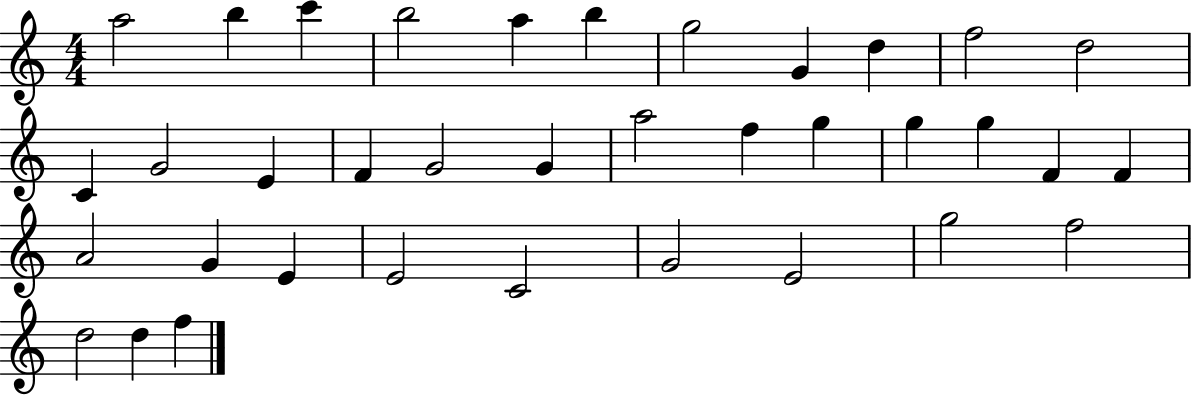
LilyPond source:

{
  \clef treble
  \numericTimeSignature
  \time 4/4
  \key c \major
  a''2 b''4 c'''4 | b''2 a''4 b''4 | g''2 g'4 d''4 | f''2 d''2 | \break c'4 g'2 e'4 | f'4 g'2 g'4 | a''2 f''4 g''4 | g''4 g''4 f'4 f'4 | \break a'2 g'4 e'4 | e'2 c'2 | g'2 e'2 | g''2 f''2 | \break d''2 d''4 f''4 | \bar "|."
}